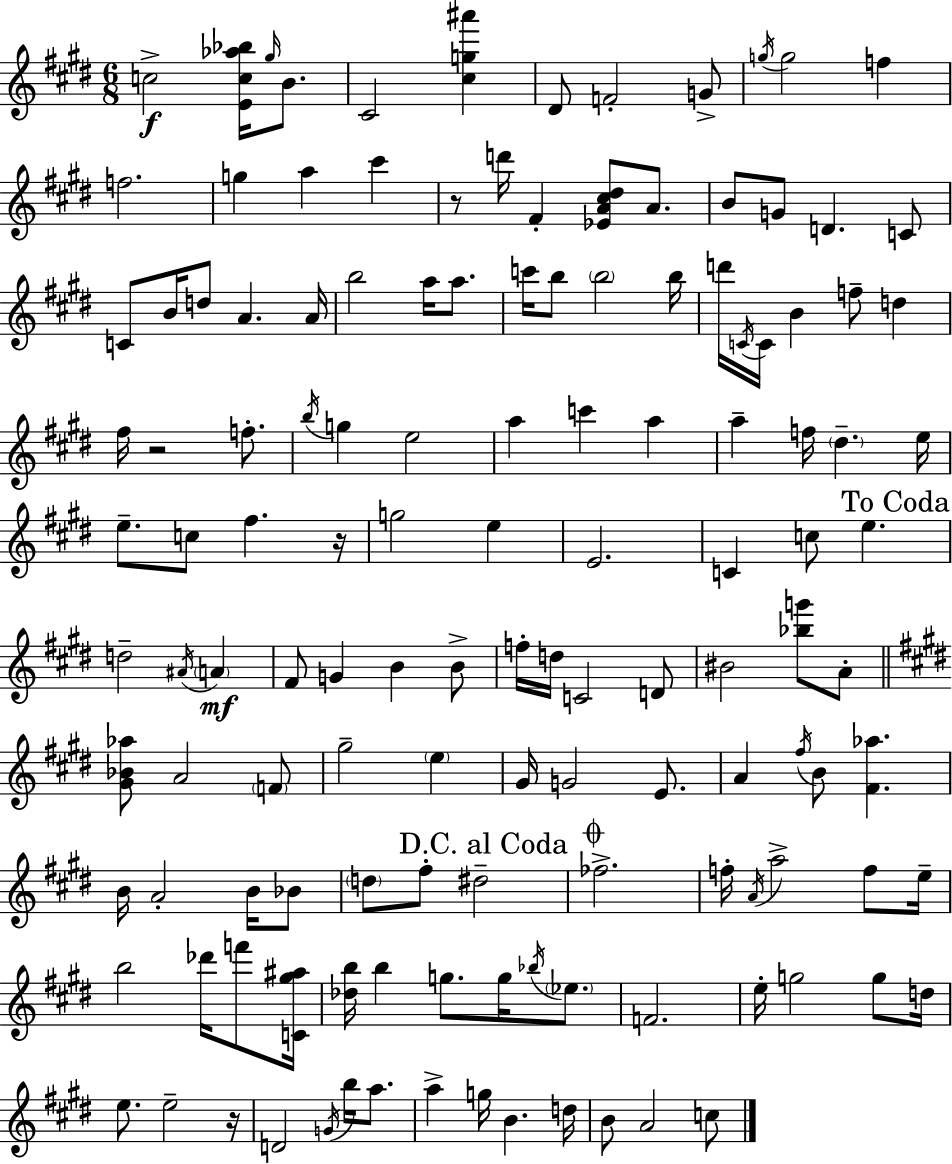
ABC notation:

X:1
T:
M:6/8
L:1/8
K:E
!f!!accent!=c4 [E=c_a_b]/2 {g/2} =B3/2 | C4 [c=g^a']2 | D .=F4 !accent!=G | {/=g/2} =g4 =f2 |
=f6 | =g2 a2 c'2 | z =d'/2 .F2 [_EAc^d] A3/2 | B =G =D3 =C |
=C B/2 =d A3 A/2 | b4 a/2 a3/2 | =c'/2 b b4 b/2 | =d'/2 {/=C/2} =C/2 B2 !tenuto!=f =d2 |
f/2 z4 .=f3/2 | {/b/2} =g2 e4 | a2 =c'2 a2 | !tenuto!a2 =f/2 !tenuto!d3 e/2 |
!tenuto!e3/2 =c f3 z/2 | =g4 e2 | E6 | =C2 =c e3 "^To Coda"|
!tenuto!=d4 {/^A/2} !mf!=A2 | F =G2 B2 !accent!B | .=f/2 =d/2 =C4 =D | ^B4 [_b=g'] .A ||
K:E
[G_B_a] =A4 =F | !tenuto!g4 e2 | G/2 =G4 E3/2 | A2 {/f/2} B [F_a]3 |
B/2 .A4 B/2 _B | =d .f !tenuto!^d4 "^D.C. al Coda"| !coda!!accent!_f6 | .=f/2 {/A/2} !accent!a4 =f !tenuto!e/2 |
b4 _d'/2 =f' [=Cg^a]/2 | [_db]/2 b2 =g3/2 =g/2 {/_b/2} _e3/2 | =F6 | .e/2 =g4 =g =d/2 |
e3/2 !tenuto!e4 z/2 | =D4 {/=G/2} b/2 a3/2 | !accent!a2 =g/2 B3 =d/2 | B A4 =c |]